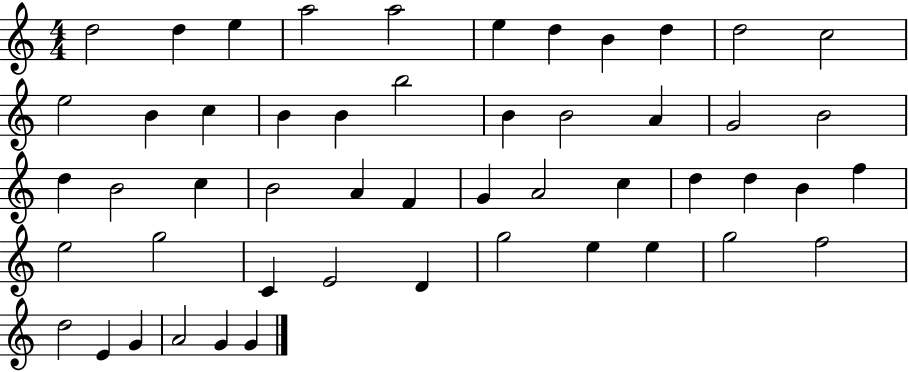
X:1
T:
M:4/4
L:1/8
K:C
d4 d2 e2 | a4 a4 | e2 d2 B2 d2 | d4 c4 |
e4 B2 c2 | B2 B2 b4 | B2 B4 A2 | G4 B4 |
d2 B4 c2 | B4 A2 F2 | G2 A4 c2 | d2 d2 B2 f2 |
e4 g4 | C2 E4 D2 | g4 e2 e2 | g4 f4 |
d4 E2 G2 | A4 G2 G2 |]